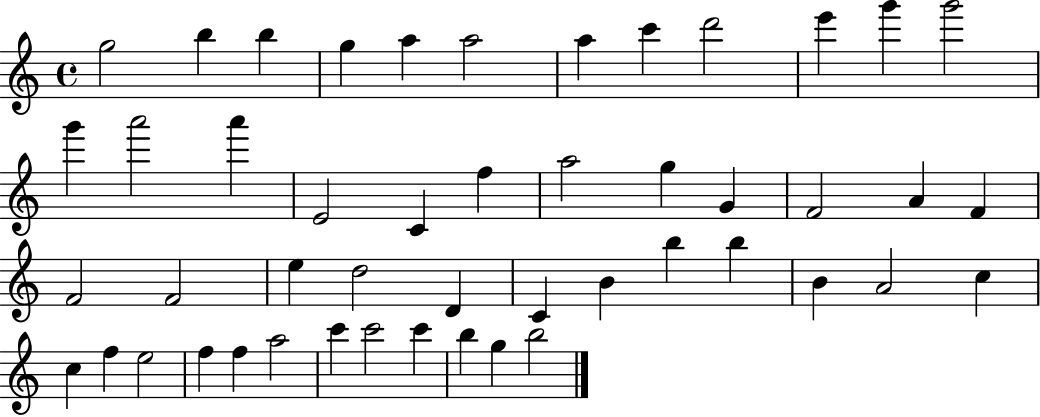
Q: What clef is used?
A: treble